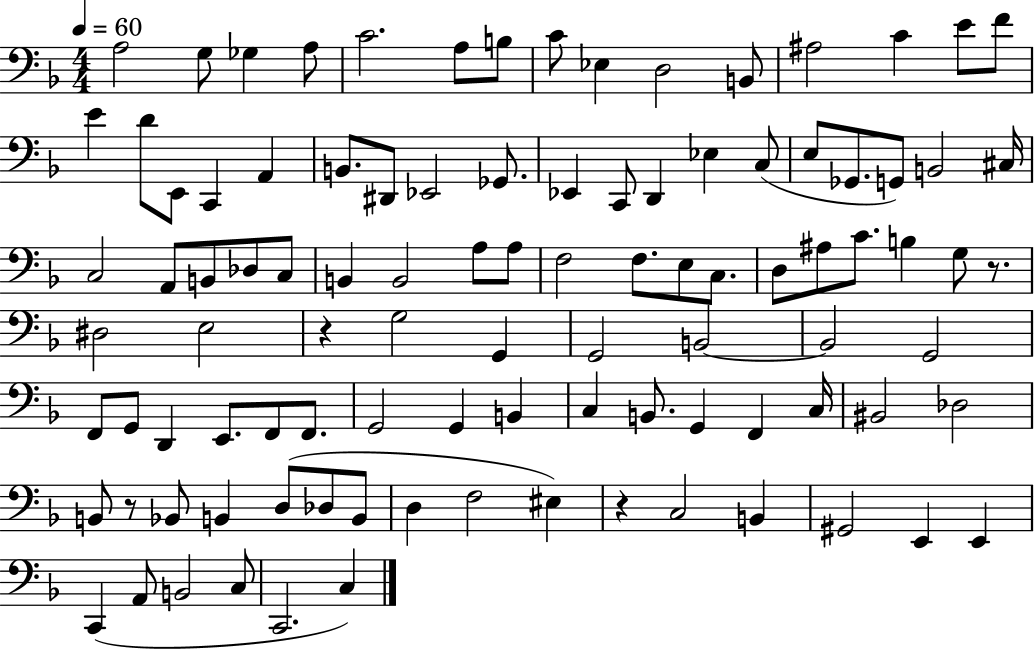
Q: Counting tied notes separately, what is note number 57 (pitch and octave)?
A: G2